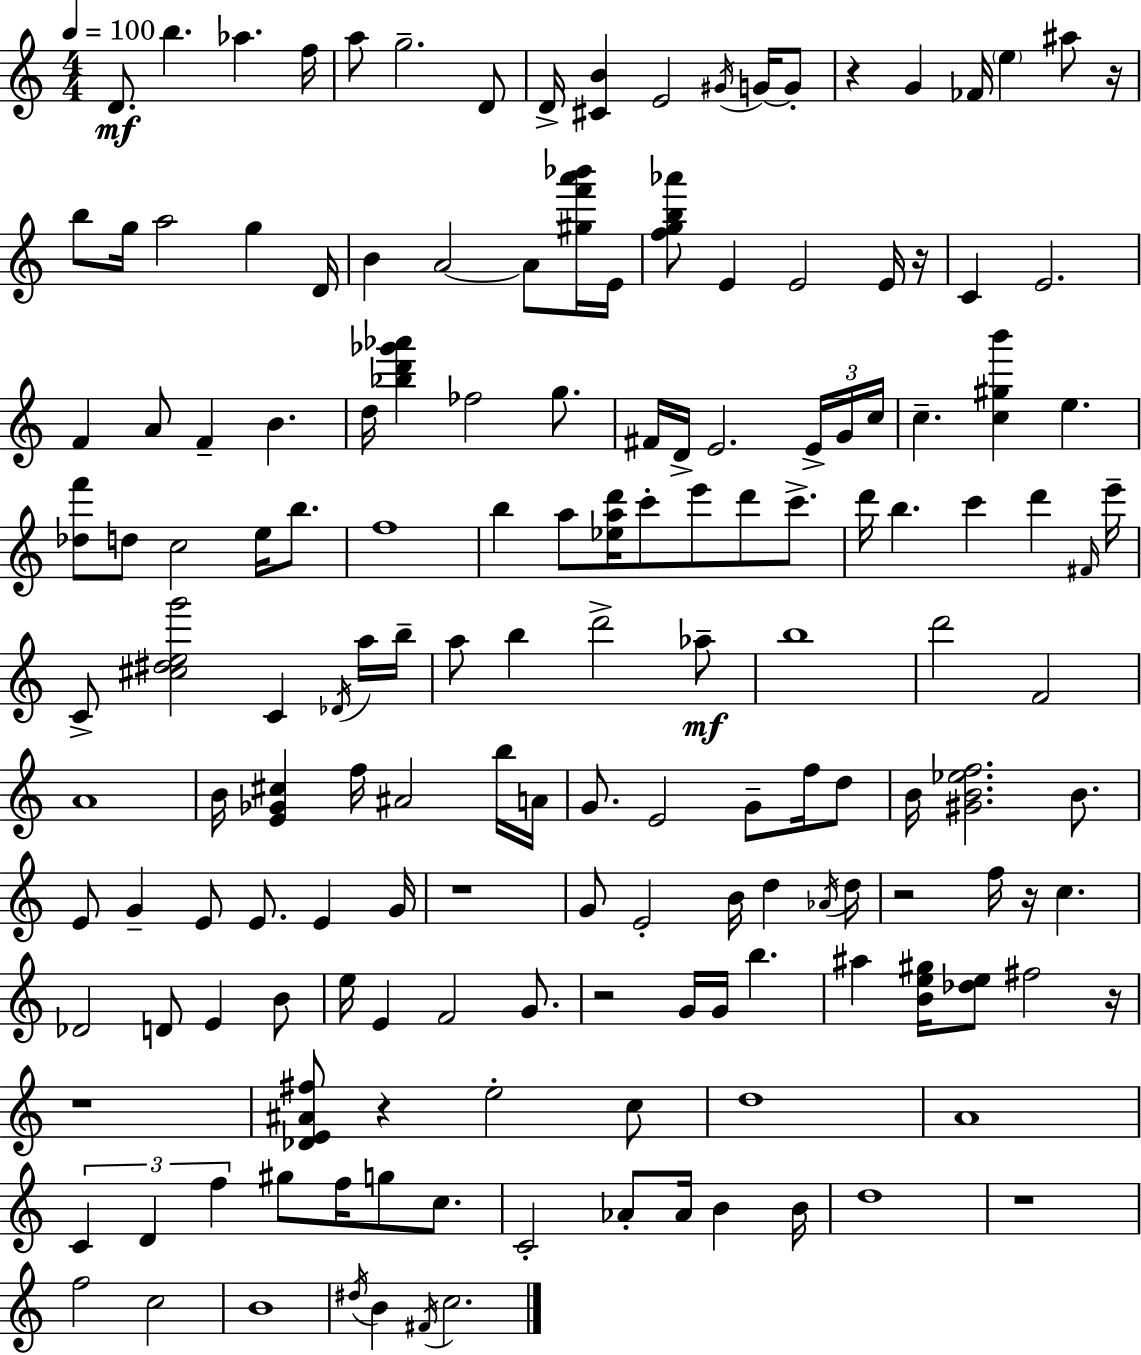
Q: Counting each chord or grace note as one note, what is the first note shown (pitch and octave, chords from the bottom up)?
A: D4